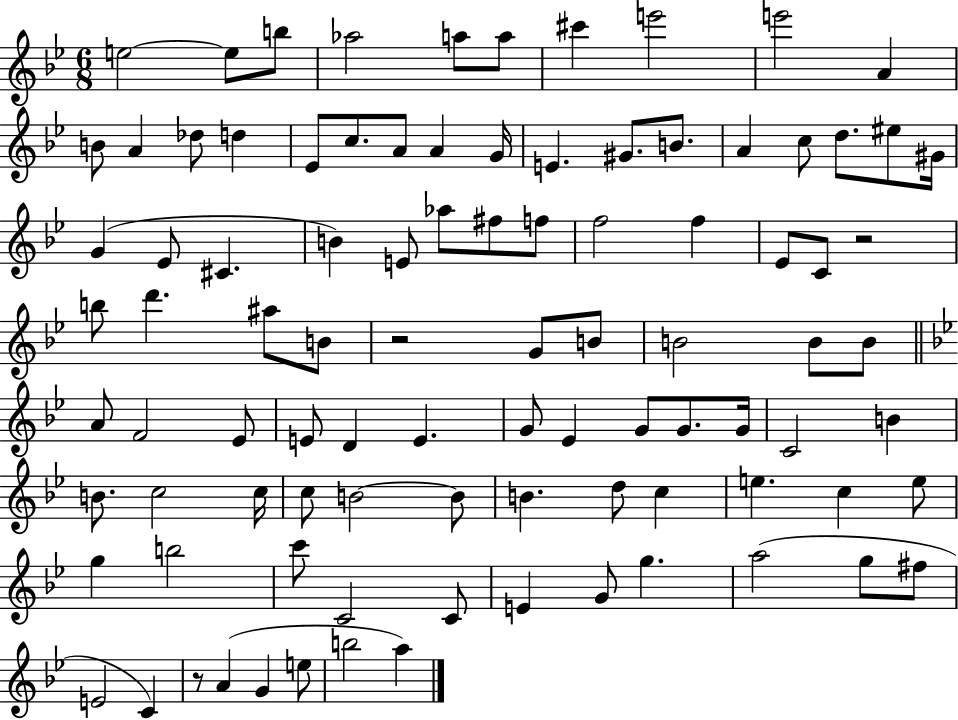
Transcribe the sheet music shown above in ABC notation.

X:1
T:
M:6/8
L:1/8
K:Bb
=e4- =e =b | _a4 =a =a | ^c'2 =e'4 | =e'4 A2 |
=B A2 _d =d2 | E c3/2 A A2 G/2 | =E3 ^G3/2 =B3/2 | A2 c d3/2 ^e ^G/2 |
(G2 E ^C3 | =B2) =E _a ^f =f | f4 f2 | E C z4 |
=b d'3 ^a =B | z4 G =B | =B4 =B =B ||
K:Bb
A F4 E | =E D2 =E3 | G E2 G G3/2 G/2 | C4 =B2 |
=B3/2 c4 c/2 | c =B4- =B | =B3 d c2 | =e3 c2 =e |
g2 =b4 | c' C4 C | =E2 G g3 | (a4 g ^f |
=E4 C2) | z (A2 G2 =e | =b4 a2) |]